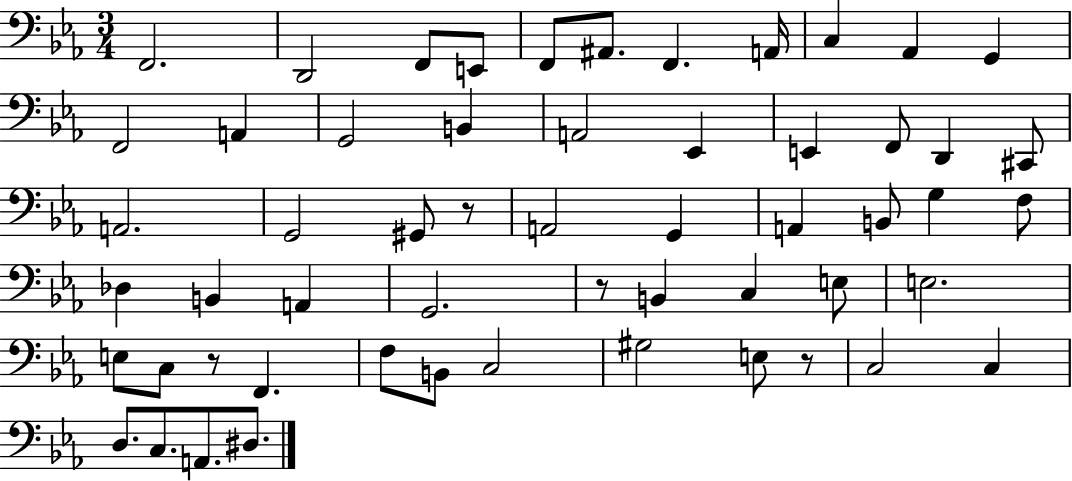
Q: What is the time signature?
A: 3/4